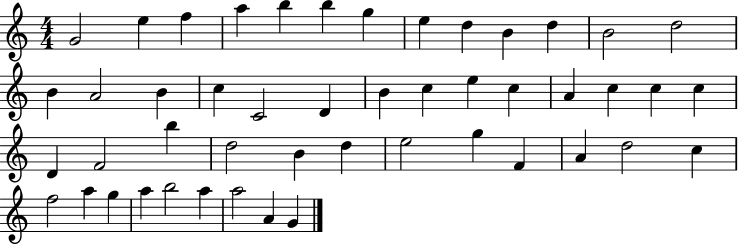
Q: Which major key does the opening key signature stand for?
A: C major